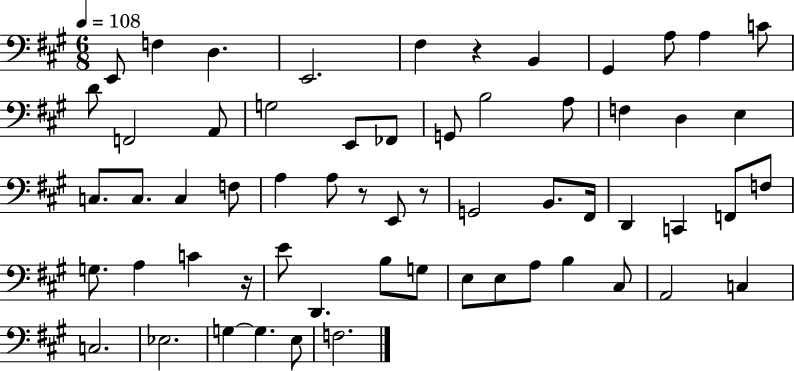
{
  \clef bass
  \numericTimeSignature
  \time 6/8
  \key a \major
  \tempo 4 = 108
  e,8 f4 d4. | e,2. | fis4 r4 b,4 | gis,4 a8 a4 c'8 | \break d'8 f,2 a,8 | g2 e,8 fes,8 | g,8 b2 a8 | f4 d4 e4 | \break c8. c8. c4 f8 | a4 a8 r8 e,8 r8 | g,2 b,8. fis,16 | d,4 c,4 f,8 f8 | \break g8. a4 c'4 r16 | e'8 d,4. b8 g8 | e8 e8 a8 b4 cis8 | a,2 c4 | \break c2. | ees2. | g4~ g4. e8 | f2. | \break \bar "|."
}